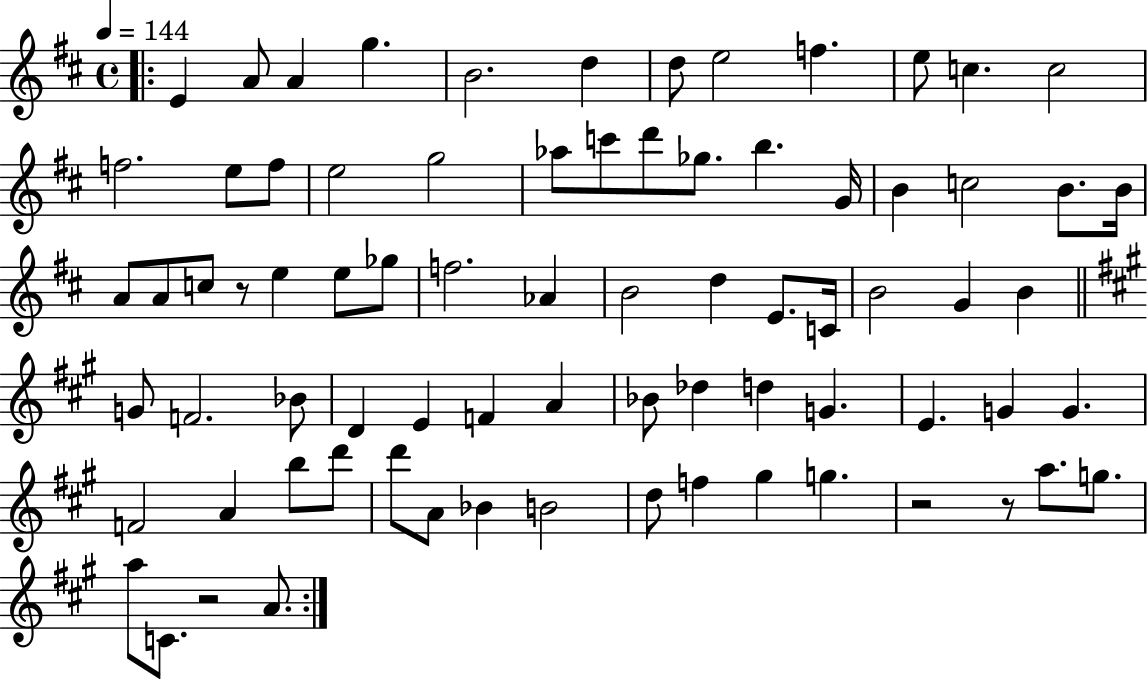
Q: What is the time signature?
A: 4/4